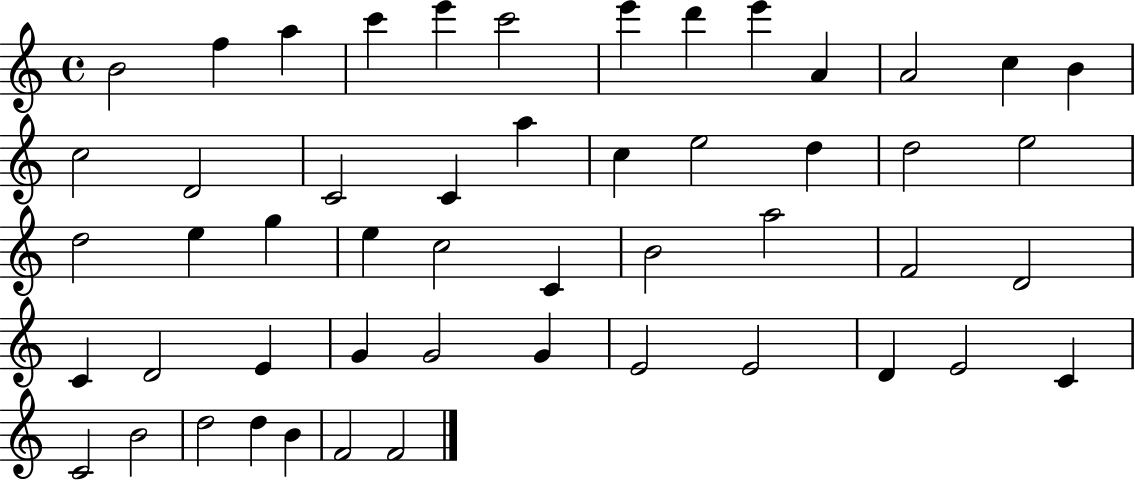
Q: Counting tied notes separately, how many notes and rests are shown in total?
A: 51